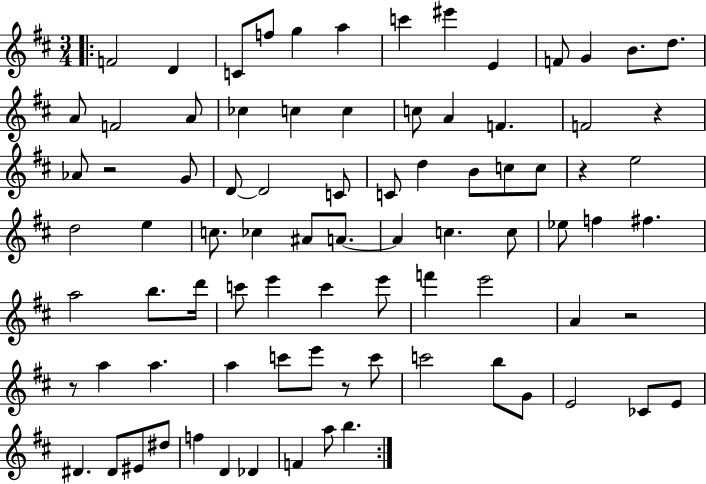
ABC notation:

X:1
T:
M:3/4
L:1/8
K:D
|: =F4 D2 | =C =f g2 a2 | =c'2 ^e'2 =E2 | =F G2 B3/2 d3/2 |
A =F4 A | _c2 =c2 =c2 | =c A2 =F3 | =F4 z2 |
_A z4 G | D- D4 =C | =C d2 B =c =c | z2 e4 |
d4 e2 | =c3/2 _c2 ^A =A3/2- | A2 =c3 =c | _e =f2 ^f3 |
a4 b3/2 d'/2 | =c' e'2 =c'2 e' | =f'2 e'4 | A2 z4 |
z a2 a3 | a2 =c' e' z =c' | =c'4 b G | E4 _C E |
^D3 ^D ^E ^d | =f2 D2 _D2 | =F2 a b3 :|